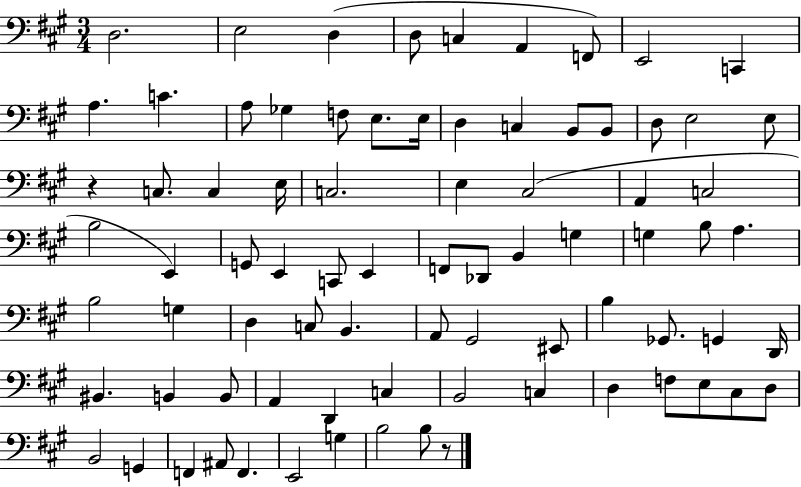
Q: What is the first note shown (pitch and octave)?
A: D3